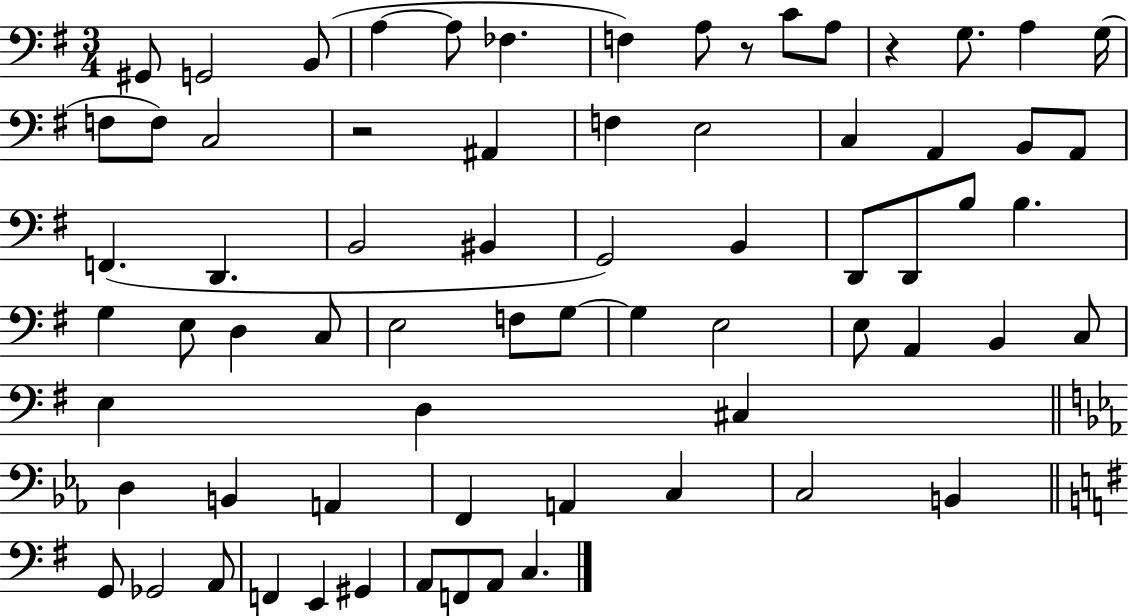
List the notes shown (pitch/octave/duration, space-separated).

G#2/e G2/h B2/e A3/q A3/e Fb3/q. F3/q A3/e R/e C4/e A3/e R/q G3/e. A3/q G3/s F3/e F3/e C3/h R/h A#2/q F3/q E3/h C3/q A2/q B2/e A2/e F2/q. D2/q. B2/h B#2/q G2/h B2/q D2/e D2/e B3/e B3/q. G3/q E3/e D3/q C3/e E3/h F3/e G3/e G3/q E3/h E3/e A2/q B2/q C3/e E3/q D3/q C#3/q D3/q B2/q A2/q F2/q A2/q C3/q C3/h B2/q G2/e Gb2/h A2/e F2/q E2/q G#2/q A2/e F2/e A2/e C3/q.